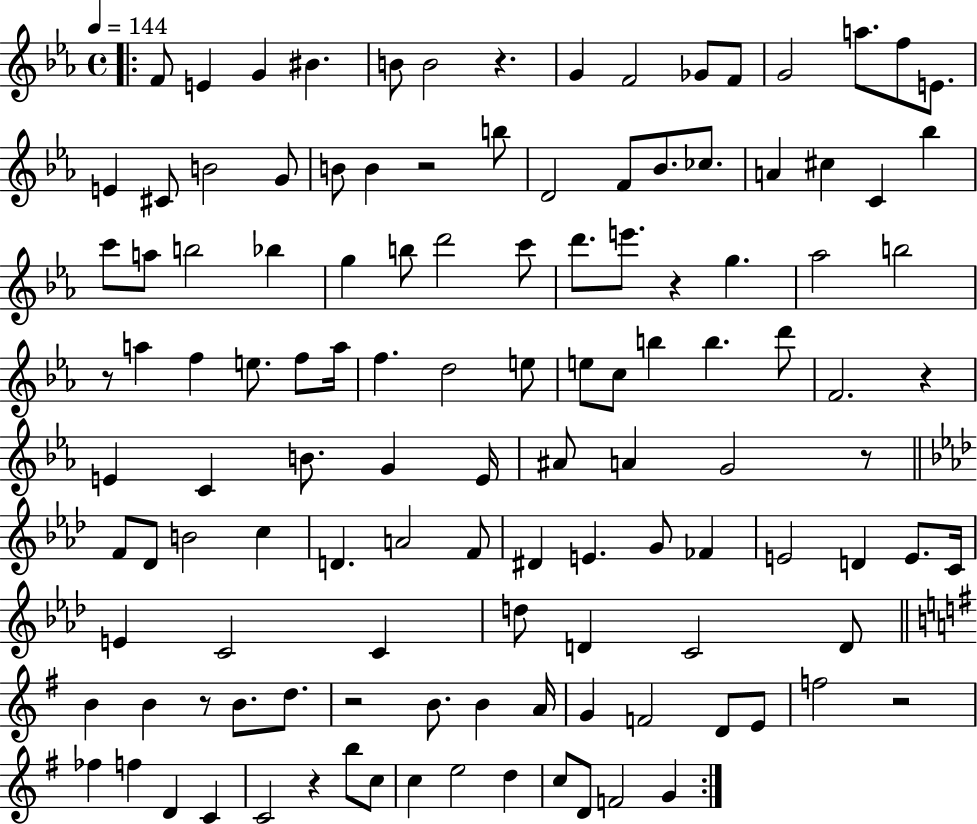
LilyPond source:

{
  \clef treble
  \time 4/4
  \defaultTimeSignature
  \key ees \major
  \tempo 4 = 144
  \repeat volta 2 { \bar ".|:" f'8 e'4 g'4 bis'4. | b'8 b'2 r4. | g'4 f'2 ges'8 f'8 | g'2 a''8. f''8 e'8. | \break e'4 cis'8 b'2 g'8 | b'8 b'4 r2 b''8 | d'2 f'8 bes'8. ces''8. | a'4 cis''4 c'4 bes''4 | \break c'''8 a''8 b''2 bes''4 | g''4 b''8 d'''2 c'''8 | d'''8. e'''8. r4 g''4. | aes''2 b''2 | \break r8 a''4 f''4 e''8. f''8 a''16 | f''4. d''2 e''8 | e''8 c''8 b''4 b''4. d'''8 | f'2. r4 | \break e'4 c'4 b'8. g'4 e'16 | ais'8 a'4 g'2 r8 | \bar "||" \break \key f \minor f'8 des'8 b'2 c''4 | d'4. a'2 f'8 | dis'4 e'4. g'8 fes'4 | e'2 d'4 e'8. c'16 | \break e'4 c'2 c'4 | d''8 d'4 c'2 d'8 | \bar "||" \break \key e \minor b'4 b'4 r8 b'8. d''8. | r2 b'8. b'4 a'16 | g'4 f'2 d'8 e'8 | f''2 r2 | \break fes''4 f''4 d'4 c'4 | c'2 r4 b''8 c''8 | c''4 e''2 d''4 | c''8 d'8 f'2 g'4 | \break }
}